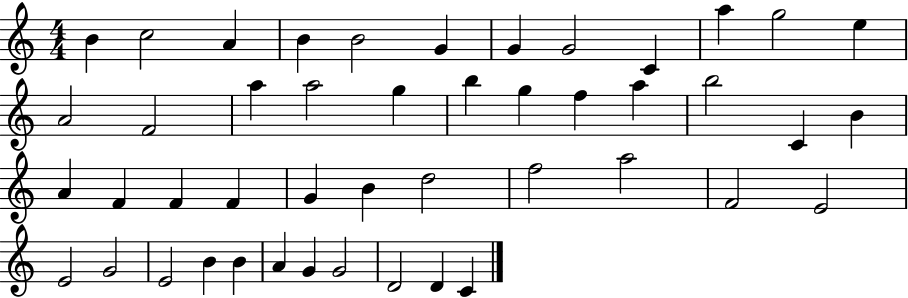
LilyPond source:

{
  \clef treble
  \numericTimeSignature
  \time 4/4
  \key c \major
  b'4 c''2 a'4 | b'4 b'2 g'4 | g'4 g'2 c'4 | a''4 g''2 e''4 | \break a'2 f'2 | a''4 a''2 g''4 | b''4 g''4 f''4 a''4 | b''2 c'4 b'4 | \break a'4 f'4 f'4 f'4 | g'4 b'4 d''2 | f''2 a''2 | f'2 e'2 | \break e'2 g'2 | e'2 b'4 b'4 | a'4 g'4 g'2 | d'2 d'4 c'4 | \break \bar "|."
}